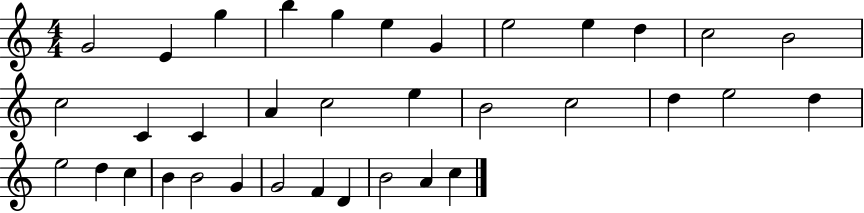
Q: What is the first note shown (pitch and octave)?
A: G4